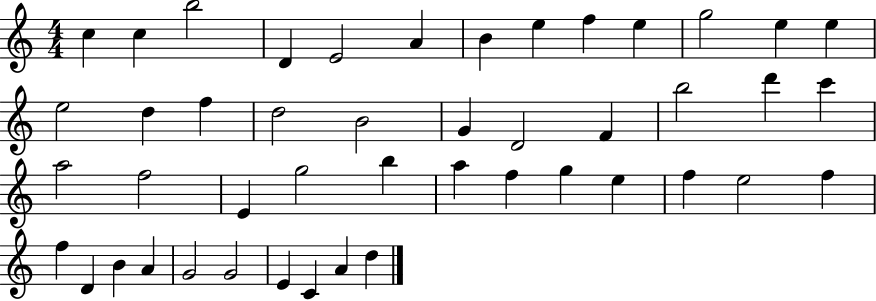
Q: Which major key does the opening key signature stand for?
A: C major